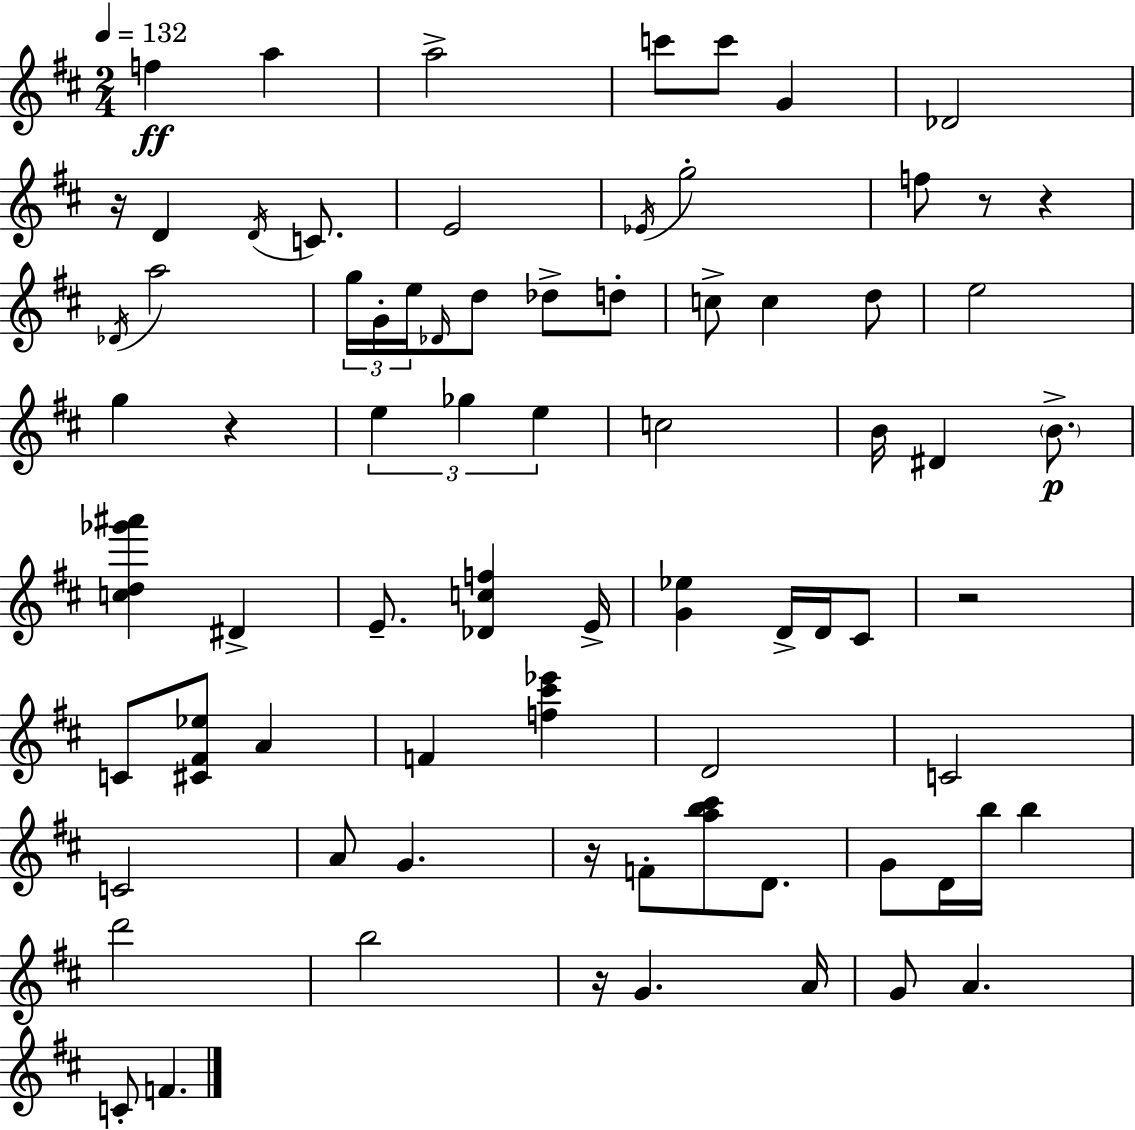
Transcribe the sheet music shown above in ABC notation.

X:1
T:
M:2/4
L:1/8
Q:1/4=132
K:D
!ff!=f2 a2 | !accent!a4 | =c' =c' G2 | _D4 |
z/2 D2 {/D/2} =C3/2 | E4 | {/_E/2} .g4 | =f z z2 |
{/_D/2} a4 | (3g/2 .G/2 e/2 {_D/2} =d !accent!_d .=d | !accent!=c =c2 d | e4 |
g2 z2 | (3e2 _g2 e2 | =c4 | B/2 ^D2 !p!!accent!B3/2 |
[=cd_g'^a']2 !accent!^D2 | !tenuto!E3/2 [_D=c=f]2 !accent!E/2 | [G_e]2 !accent!D/2 D/2 C | z4 |
=C [^CF_e] A2 | =F2 [=fc'_e']2 | D4 | =C4 |
=C4 | A G3 | z/2 .=F [abc'] D3/2 | G D/2 b/2 b2 |
d'4 | b4 | z/2 G3 A/2 | G A3 |
.=C =F3 |]